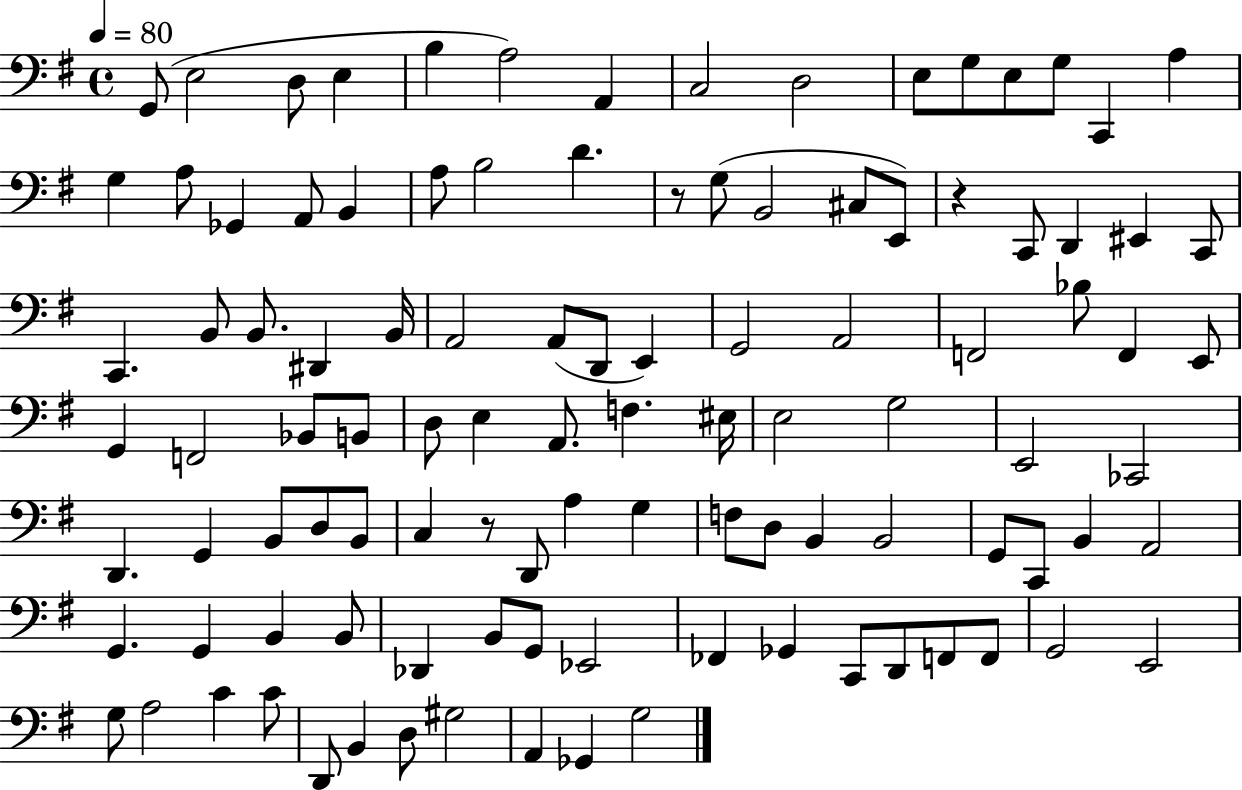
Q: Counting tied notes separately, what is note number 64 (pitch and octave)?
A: B2